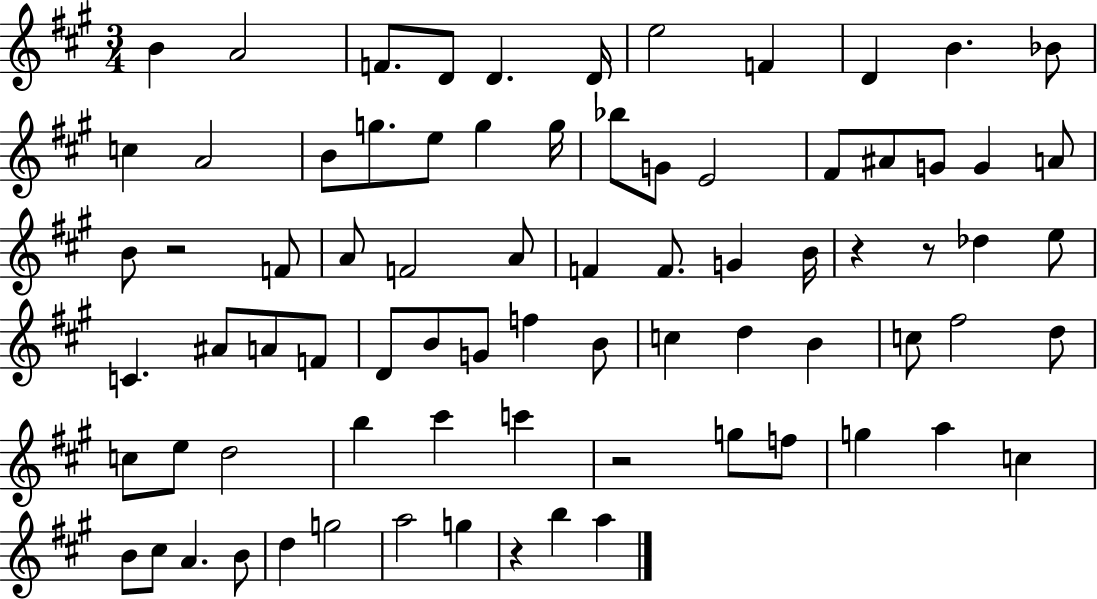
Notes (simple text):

B4/q A4/h F4/e. D4/e D4/q. D4/s E5/h F4/q D4/q B4/q. Bb4/e C5/q A4/h B4/e G5/e. E5/e G5/q G5/s Bb5/e G4/e E4/h F#4/e A#4/e G4/e G4/q A4/e B4/e R/h F4/e A4/e F4/h A4/e F4/q F4/e. G4/q B4/s R/q R/e Db5/q E5/e C4/q. A#4/e A4/e F4/e D4/e B4/e G4/e F5/q B4/e C5/q D5/q B4/q C5/e F#5/h D5/e C5/e E5/e D5/h B5/q C#6/q C6/q R/h G5/e F5/e G5/q A5/q C5/q B4/e C#5/e A4/q. B4/e D5/q G5/h A5/h G5/q R/q B5/q A5/q